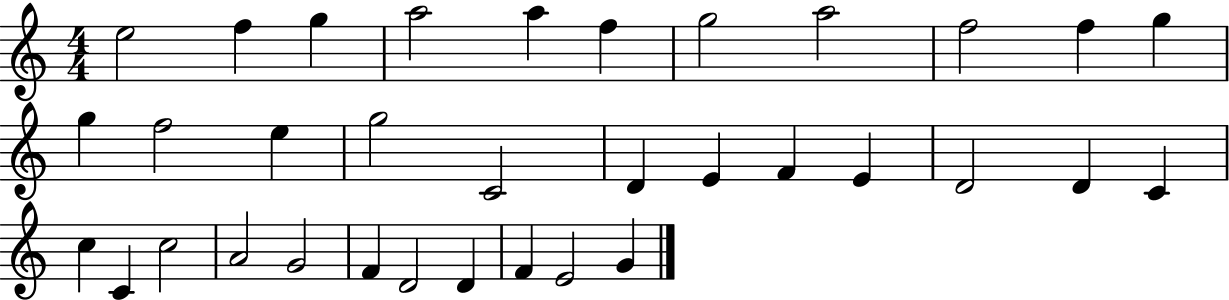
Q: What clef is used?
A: treble